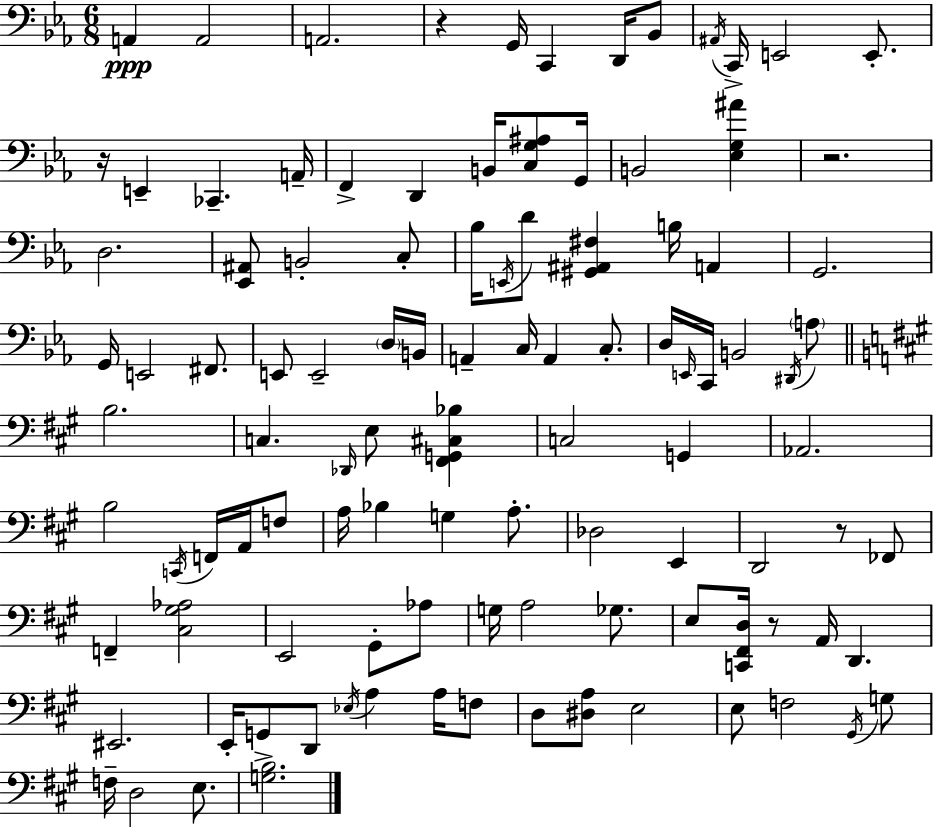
{
  \clef bass
  \numericTimeSignature
  \time 6/8
  \key ees \major
  a,4\ppp a,2 | a,2. | r4 g,16 c,4 d,16 bes,8 | \acciaccatura { ais,16 } c,16-> e,2 e,8.-. | \break r16 e,4-- ces,4.-- a,16-- | f,4-> d,4 b,16 <c g ais>8 g,16 | b,2 <ees g ais'>4 | r2. | \break d2. | <ees, ais,>8 b,2-. c8-. | bes16 \acciaccatura { e,16 } d'8 <gis, ais, fis>4 b16 a,4 | g,2. | \break g,16 e,2 fis,8. | e,8 e,2-- \parenthesize d16 b,16 | a,4-- c16 a,4 c8.-. | d16 \grace { e,16 } c,16 b,2 \acciaccatura { dis,16 } \parenthesize a8 | \break \bar "||" \break \key a \major b2. | c4. \grace { des,16 } e8 <fis, g, cis bes>4 | c2 g,4 | aes,2. | \break b2 \acciaccatura { c,16 } f,16 a,16 f8 | a16 bes4 g4 a8.-. | des2 e,4 | d,2 r8 fes,8 | \break f,4-- <cis gis aes>2 | e,2 gis,8-. aes8 | g16 a2 ges8. | e8 <c, fis, d>16 r8 a,16 d,4. | \break eis,2. | e,16-. g,8-> d,8 \acciaccatura { ees16 } a4 a16 f8 | d8 <dis a>8 e2 | e8 f2 \acciaccatura { gis,16 } g8 | \break f16-- d2 e8. | <g b>2. | \bar "|."
}